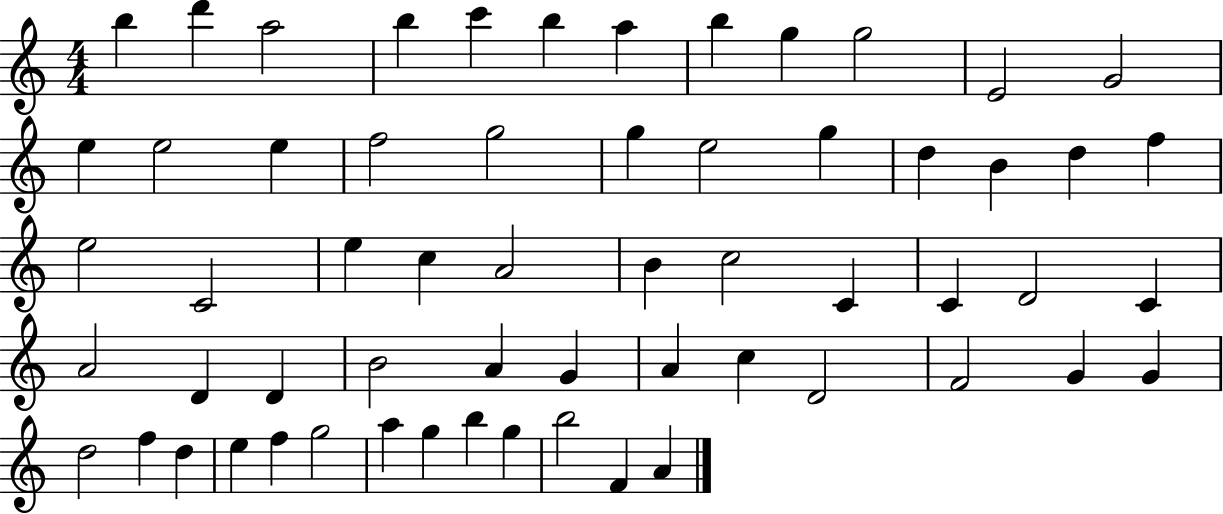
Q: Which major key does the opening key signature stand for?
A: C major